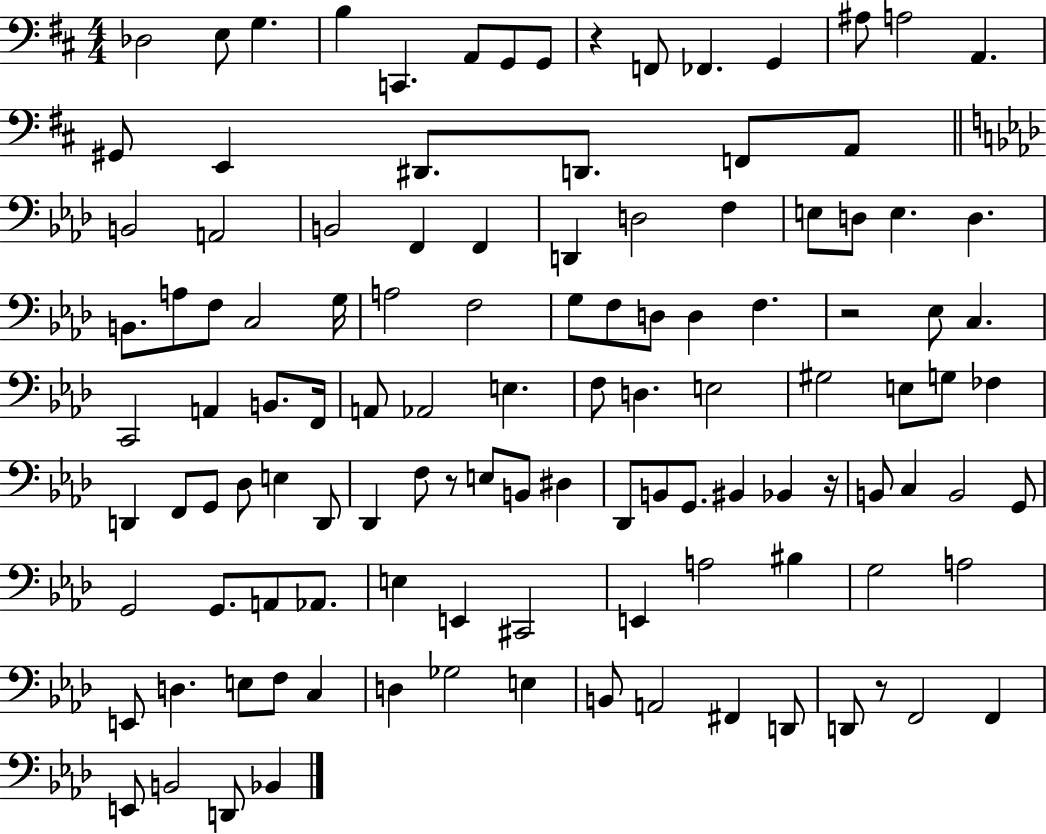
{
  \clef bass
  \numericTimeSignature
  \time 4/4
  \key d \major
  des2 e8 g4. | b4 c,4. a,8 g,8 g,8 | r4 f,8 fes,4. g,4 | ais8 a2 a,4. | \break gis,8 e,4 dis,8. d,8. f,8 a,8 | \bar "||" \break \key aes \major b,2 a,2 | b,2 f,4 f,4 | d,4 d2 f4 | e8 d8 e4. d4. | \break b,8. a8 f8 c2 g16 | a2 f2 | g8 f8 d8 d4 f4. | r2 ees8 c4. | \break c,2 a,4 b,8. f,16 | a,8 aes,2 e4. | f8 d4. e2 | gis2 e8 g8 fes4 | \break d,4 f,8 g,8 des8 e4 d,8 | des,4 f8 r8 e8 b,8 dis4 | des,8 b,8 g,8. bis,4 bes,4 r16 | b,8 c4 b,2 g,8 | \break g,2 g,8. a,8 aes,8. | e4 e,4 cis,2 | e,4 a2 bis4 | g2 a2 | \break e,8 d4. e8 f8 c4 | d4 ges2 e4 | b,8 a,2 fis,4 d,8 | d,8 r8 f,2 f,4 | \break e,8 b,2 d,8 bes,4 | \bar "|."
}